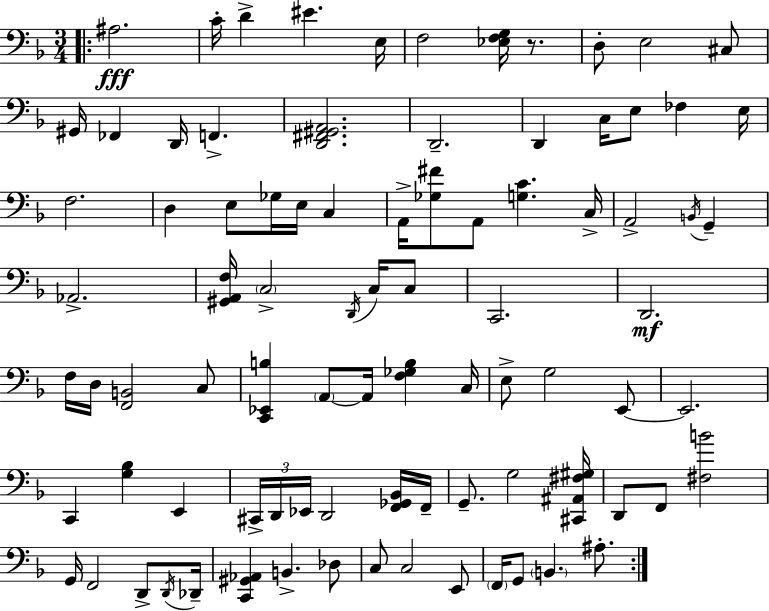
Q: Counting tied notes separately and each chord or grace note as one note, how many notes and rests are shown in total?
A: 87